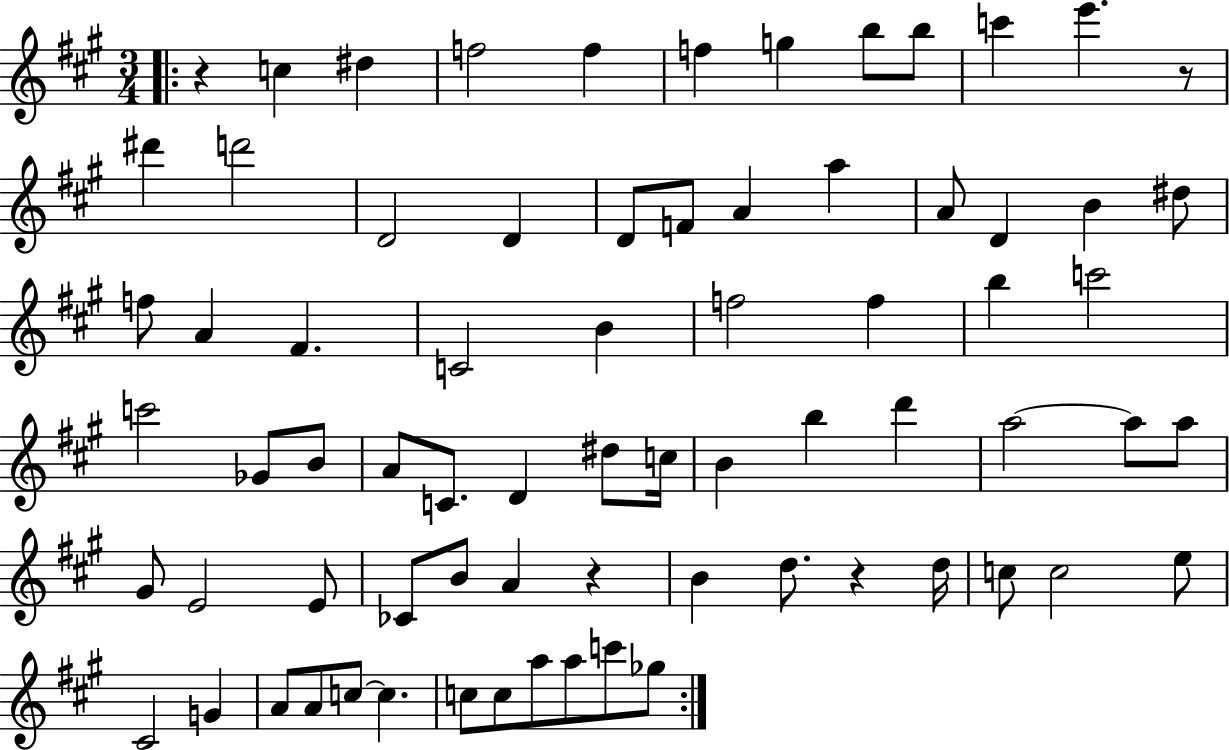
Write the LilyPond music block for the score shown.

{
  \clef treble
  \numericTimeSignature
  \time 3/4
  \key a \major
  \repeat volta 2 { \bar ".|:" r4 c''4 dis''4 | f''2 f''4 | f''4 g''4 b''8 b''8 | c'''4 e'''4. r8 | \break dis'''4 d'''2 | d'2 d'4 | d'8 f'8 a'4 a''4 | a'8 d'4 b'4 dis''8 | \break f''8 a'4 fis'4. | c'2 b'4 | f''2 f''4 | b''4 c'''2 | \break c'''2 ges'8 b'8 | a'8 c'8. d'4 dis''8 c''16 | b'4 b''4 d'''4 | a''2~ a''8 a''8 | \break gis'8 e'2 e'8 | ces'8 b'8 a'4 r4 | b'4 d''8. r4 d''16 | c''8 c''2 e''8 | \break cis'2 g'4 | a'8 a'8 c''8~ c''4. | c''8 c''8 a''8 a''8 c'''8 ges''8 | }
}